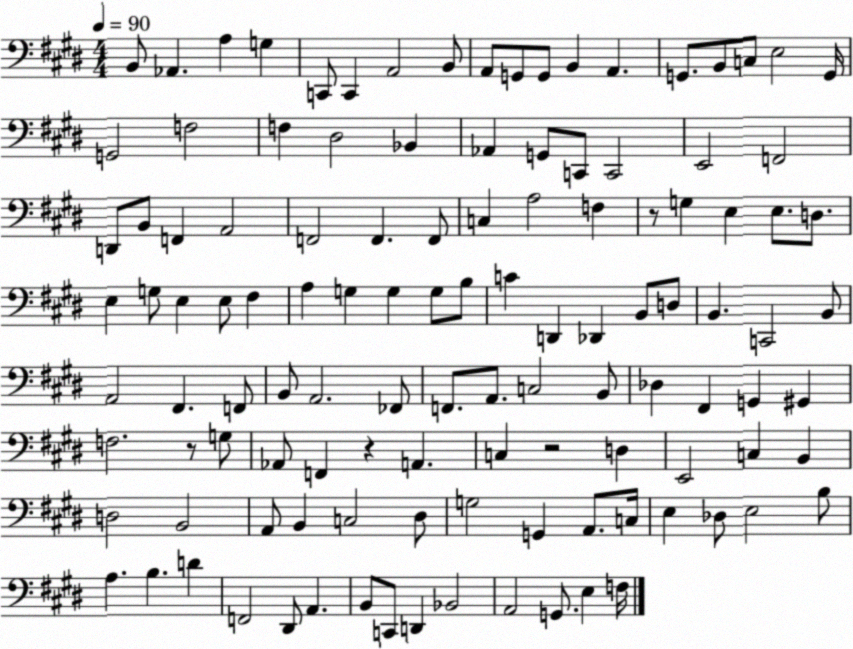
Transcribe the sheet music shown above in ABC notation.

X:1
T:
M:4/4
L:1/8
Q:1/4=90
K:E clef=bass
B,, _A,,3 =A,2 =G,2 | =C,, =C,,2 A,,4 B,, | A,, =G,, =G,, B,,2 A,,3 | =G,,3/2 B,, =C, E,4 =G,,/2 |
=G,,4 =F,4 | =F,2 D,4 _B,,2 | _A,,2 =G,, =C,, =C,,4 | E,,4 =F,,4 |
=D,, B,, =F,,2 A,,4 | =F,,4 =F,,3 =F,, | =C,2 A,4 =F,2 | z =G,2 E,2 E,3/2 =D,3/2 |
E,2 =G, E,2 E, F,2 | A,2 =G,2 =G,2 =G, B, | =C2 =D,,2 _D,,2 B,, =D, | B,,3 =C,,4 B,, |
A,,4 F,,3 =F,, | B,, A,,6 _F,, | =F,,3/2 A,,3/2 =C,4 B,, | _D,2 F,,2 =G,,2 ^G,,2 |
=F,6 z =G, | _A,, =F,,2 z2 =A,,3 | =C,2 z4 =D,2 | E,,4 =C,2 B,,2 |
=D,4 B,,4 | A,, B,,2 =C,4 D, | =G,4 =G,,2 A,,3/2 =C,/2 | E,2 _D, E,4 B, |
A,3 B,3 =D2 | =F,,4 D,, A,,3 | B,, =C,, =D,,2 _B,,4 | A,,4 =G,,3/2 E,2 =F,/2 |]